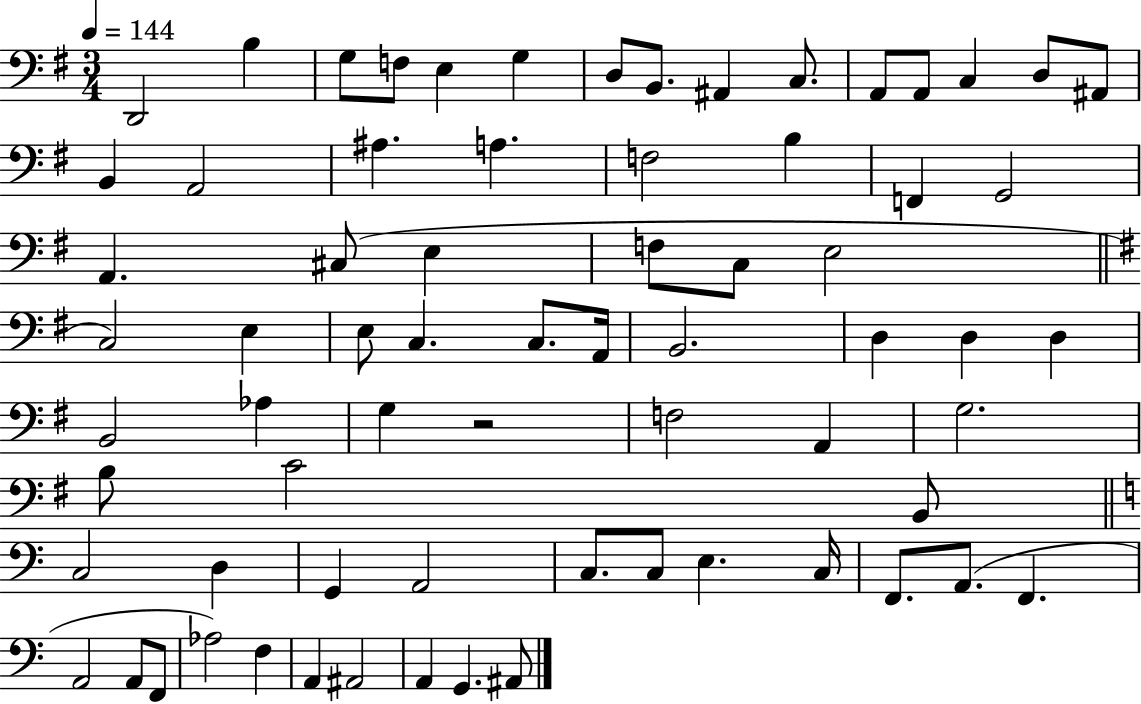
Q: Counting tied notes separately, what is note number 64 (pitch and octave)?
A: F3